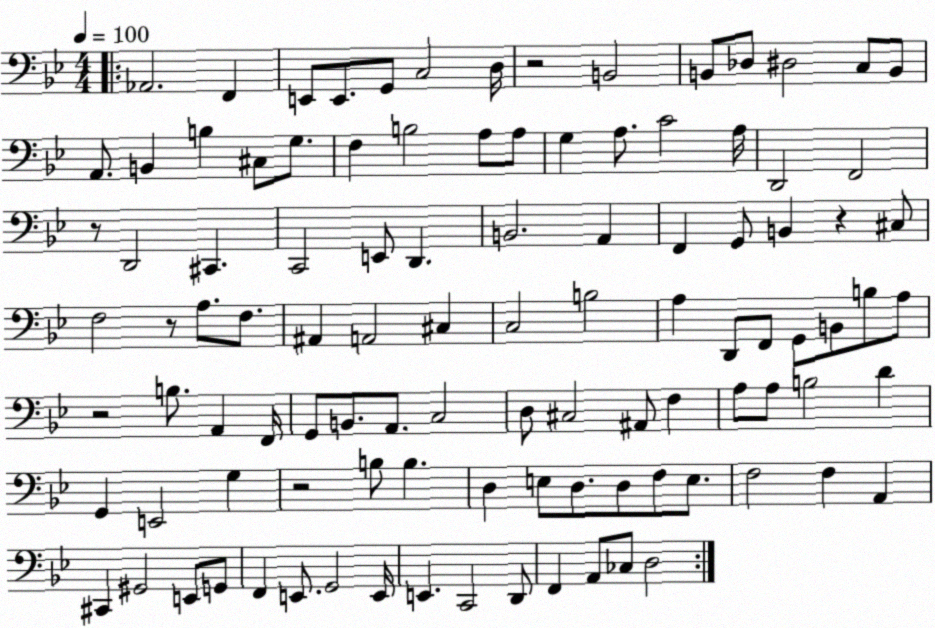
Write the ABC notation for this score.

X:1
T:
M:4/4
L:1/8
Q:1/4=100
K:Bb clef=bass
|: _A,,6 F,,2 | =E,, =E,,3/2 G,, C,4 D,/2 | z4 =B,,4 | =B,, _D, ^D,4 C, =B,, |
A,,3/2 =B,,2 =B,2 ^C, G,3/2 | F,2 =B,4 A, A, | G,2 A,3/2 C4 A,/2 | D,,4 F,,4 |
z D,,4 ^C,,3 | C,,4 =E,, D,,3 | =B,,6 A,,2 | F,,2 G,, =B,,2 z2 ^C, |
F,4 z A,3/2 F,3/2 | ^A,,2 =A,,4 ^C,2 | C,4 =B,4 | A,2 D,, F,, G,, =B,, =B, A, |
z4 =B,3/2 A,,2 F,,/2 | G,, =B,,3/2 A,,3/2 C,4 | D, ^C,4 ^A,, F,2 | A, A, =B,4 D2 |
G,,2 =E,,4 G,2 | z4 =B, =B,3 | D,2 =E, D,3/2 D, F, =E,3/2 | F,4 F,2 A,,2 |
^C,,2 ^G,,4 =E,, =G,, | F,,2 =E,,3/2 G,,4 =E,,/2 | =E,,3 C,,4 D,, | F,,2 A,, _C, D,4 :|